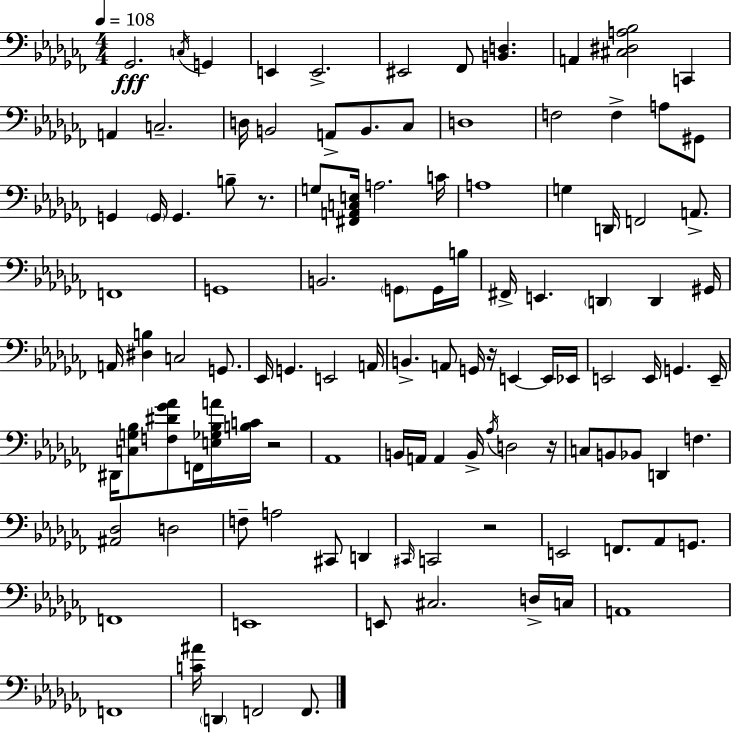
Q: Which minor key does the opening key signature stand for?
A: Ab minor